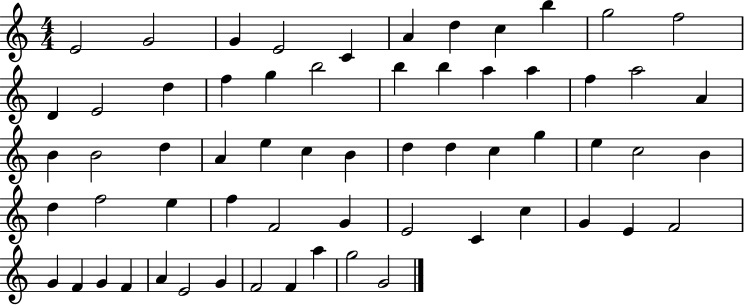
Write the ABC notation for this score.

X:1
T:
M:4/4
L:1/8
K:C
E4 G4 | G2 E4 C2 | A2 d2 c2 b2 | g4 f4 |
D2 E4 d2 | f2 g2 b4 | b2 b2 a2 a2 | f2 a4 A2 |
B2 B4 d2 | A2 e2 c2 B2 | d2 d2 c2 g2 | e2 c4 B2 |
d2 f4 e2 | f2 F4 G2 | E4 C2 c2 | G2 E2 F4 |
G2 F2 G2 F2 | A2 E4 G2 | F4 F2 a2 | g4 G4 |]